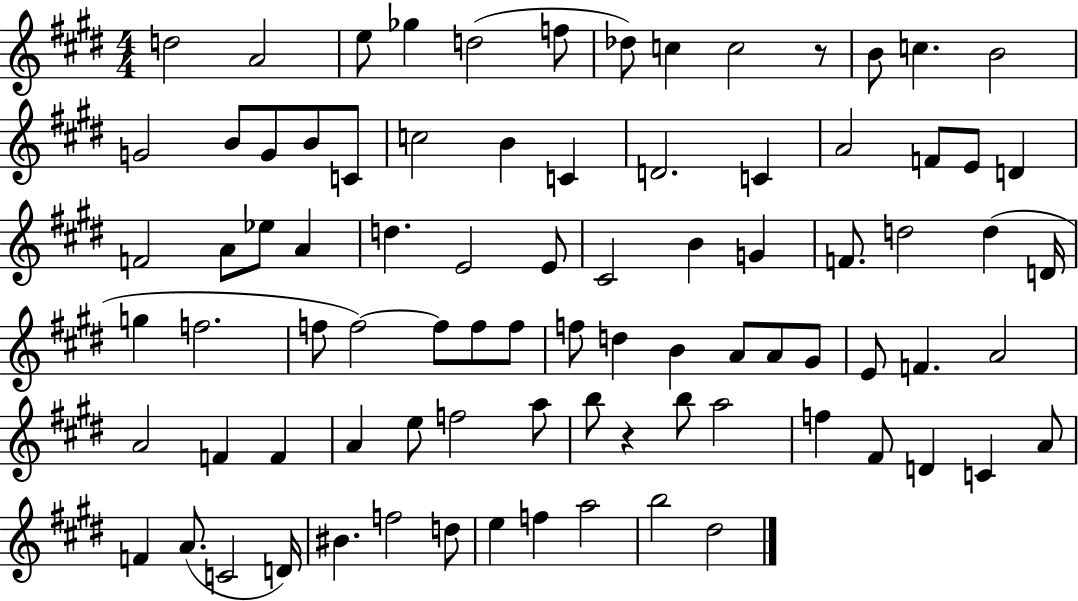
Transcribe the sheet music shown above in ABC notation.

X:1
T:
M:4/4
L:1/8
K:E
=d4 A4 | e _g2 (=d4 =f | _d) =c2 =c4 z | B =c3 B4 |
=G4 B =G B =C | =c4 B2 =C2 | =D6 =C2 | A4 =F E =D2 |
=F4 A _e A2 | =d3 E4 E | C4 B2 =G2 | =F3/2 =d4 (=d2 =D/2 |
=g2 =f6 | =f =f4-) =f =f =f | =f =d2 B2 A A G | E =F3 A4 |
A4 =F2 =F2 | A2 e =f4 a | b z2 b a4 | =f2 ^F =D2 =C2 A |
=F2 (A3/2 =C4 =D/2) | ^B3 =f4 =d | e2 =f2 a4 | b4 d4 |]